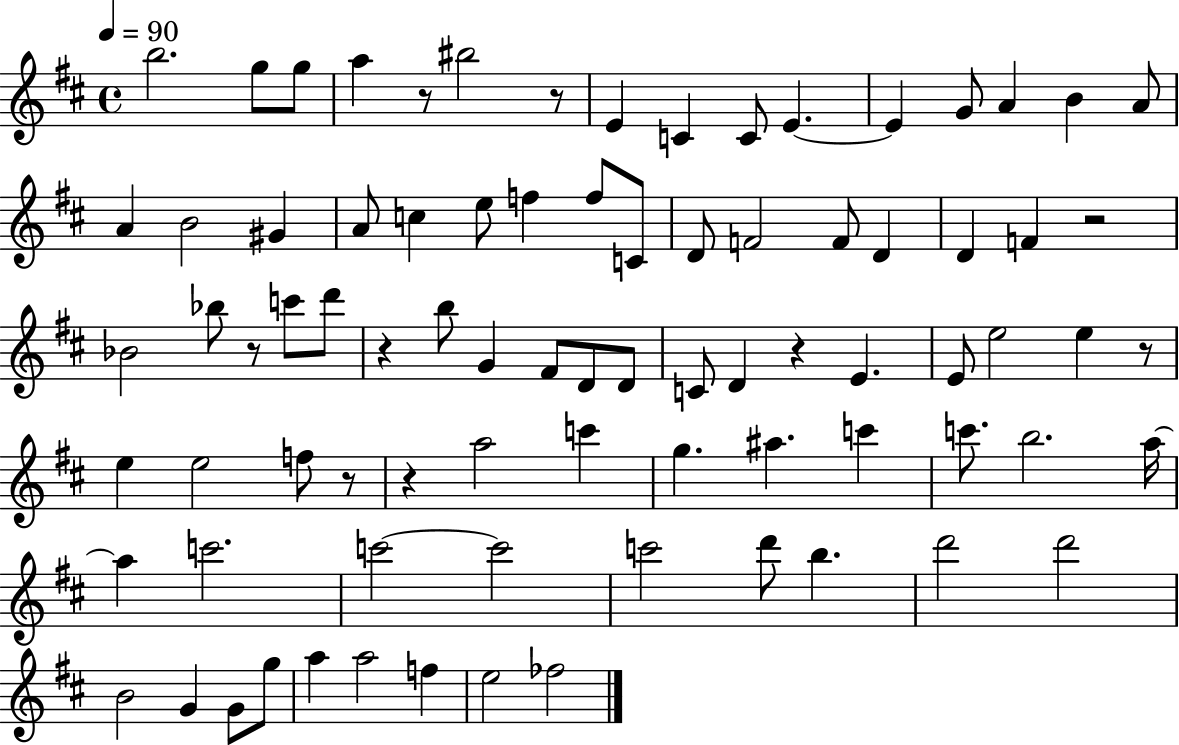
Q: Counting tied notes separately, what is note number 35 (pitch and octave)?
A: G4